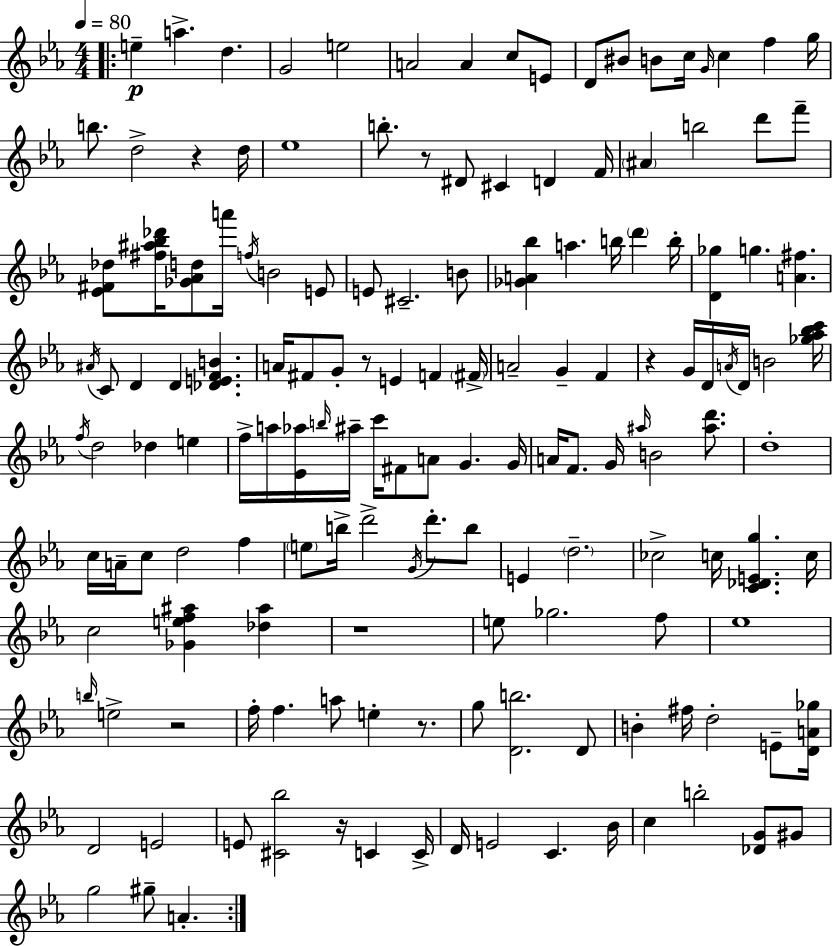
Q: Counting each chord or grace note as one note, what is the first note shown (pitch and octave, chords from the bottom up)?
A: E5